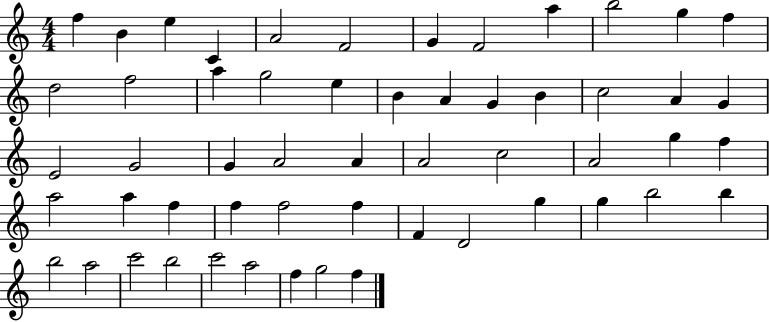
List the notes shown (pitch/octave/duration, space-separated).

F5/q B4/q E5/q C4/q A4/h F4/h G4/q F4/h A5/q B5/h G5/q F5/q D5/h F5/h A5/q G5/h E5/q B4/q A4/q G4/q B4/q C5/h A4/q G4/q E4/h G4/h G4/q A4/h A4/q A4/h C5/h A4/h G5/q F5/q A5/h A5/q F5/q F5/q F5/h F5/q F4/q D4/h G5/q G5/q B5/h B5/q B5/h A5/h C6/h B5/h C6/h A5/h F5/q G5/h F5/q